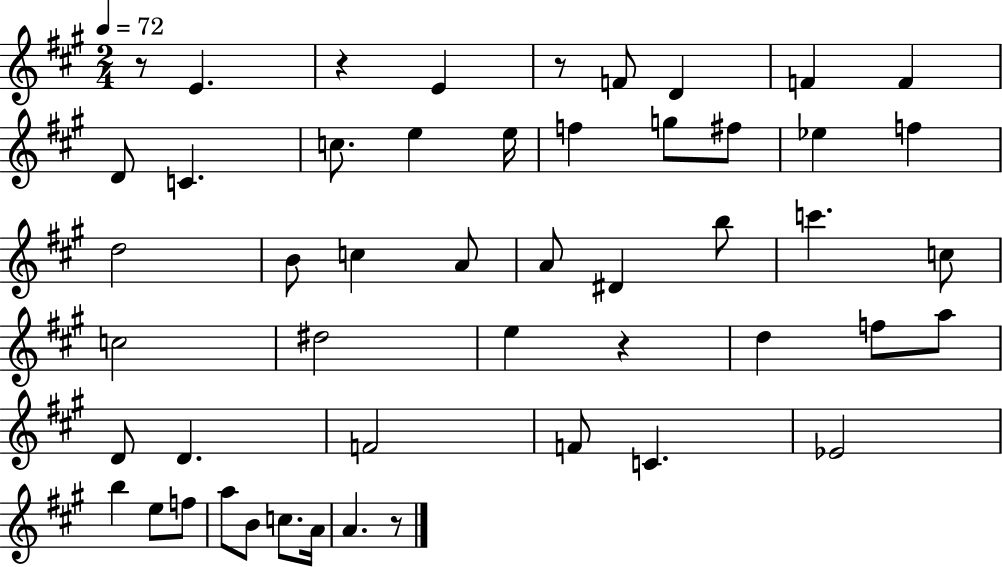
X:1
T:
M:2/4
L:1/8
Q:1/4=72
K:A
z E3 | z2 E2 | z =F D2 | =F2 =F2 |
D =C3 | =c3/2 e2 e/2 | =f2 =g ^f | _e2 =f2 |
d4 | B =c2 A | A ^D2 b | =c'3 =c |
=c4 | ^d4 | e2 z2 | d2 =f a |
D D3 | =F4 | =F =C3 | _E4 |
b2 e =f | a B =c3/2 A/2 | A3 z |]